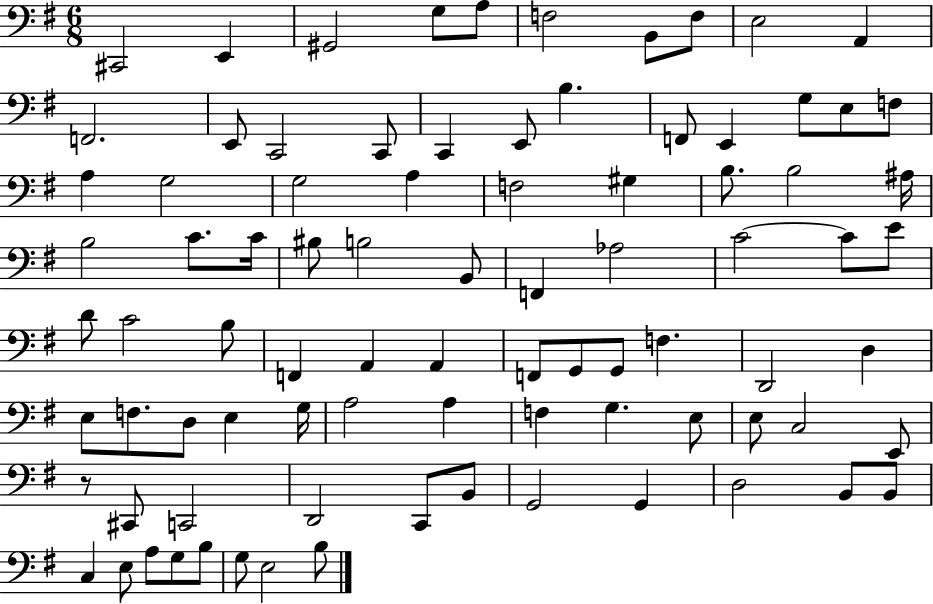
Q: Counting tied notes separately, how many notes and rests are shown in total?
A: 86